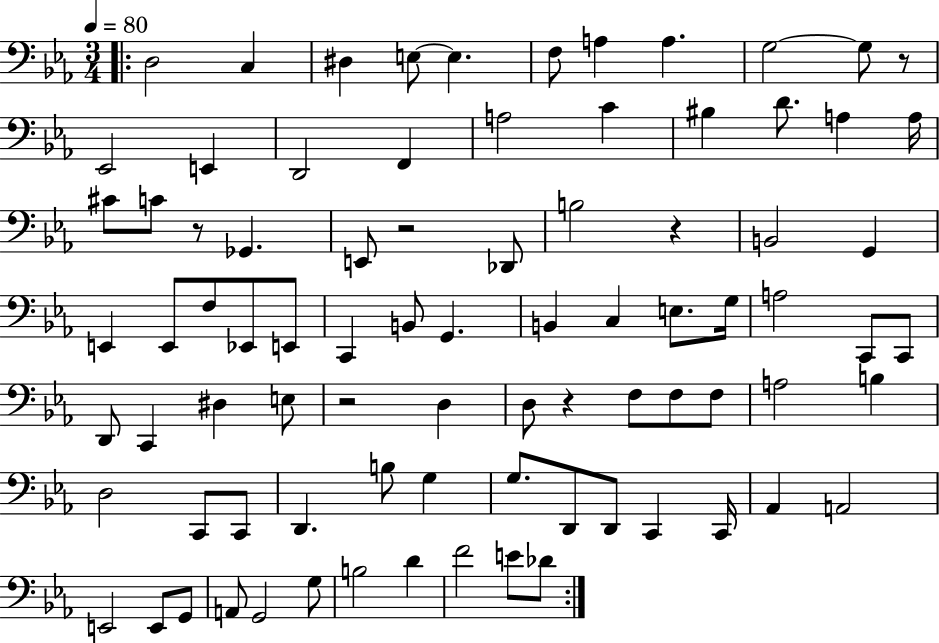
D3/h C3/q D#3/q E3/e E3/q. F3/e A3/q A3/q. G3/h G3/e R/e Eb2/h E2/q D2/h F2/q A3/h C4/q B#3/q D4/e. A3/q A3/s C#4/e C4/e R/e Gb2/q. E2/e R/h Db2/e B3/h R/q B2/h G2/q E2/q E2/e F3/e Eb2/e E2/e C2/q B2/e G2/q. B2/q C3/q E3/e. G3/s A3/h C2/e C2/e D2/e C2/q D#3/q E3/e R/h D3/q D3/e R/q F3/e F3/e F3/e A3/h B3/q D3/h C2/e C2/e D2/q. B3/e G3/q G3/e. D2/e D2/e C2/q C2/s Ab2/q A2/h E2/h E2/e G2/e A2/e G2/h G3/e B3/h D4/q F4/h E4/e Db4/e